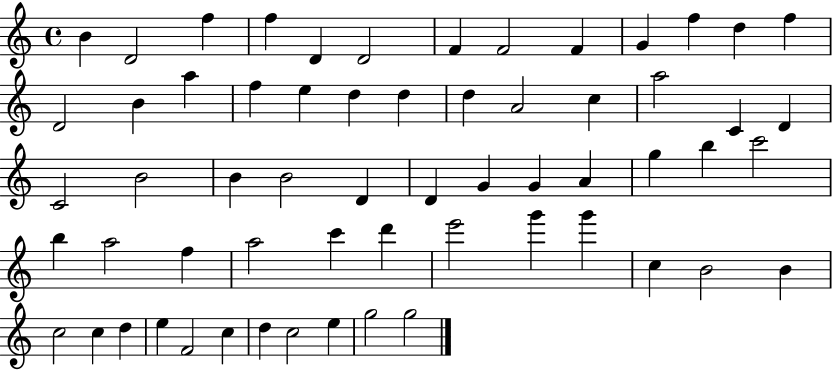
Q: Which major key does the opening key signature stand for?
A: C major